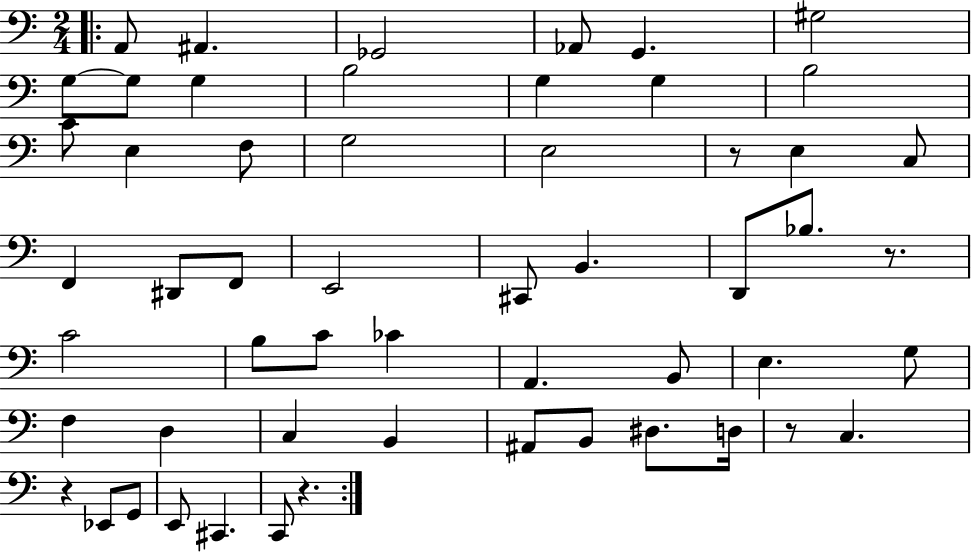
A2/e A#2/q. Gb2/h Ab2/e G2/q. G#3/h G3/e G3/e G3/q B3/h G3/q G3/q B3/h C4/e E3/q F3/e G3/h E3/h R/e E3/q C3/e F2/q D#2/e F2/e E2/h C#2/e B2/q. D2/e Bb3/e. R/e. C4/h B3/e C4/e Cb4/q A2/q. B2/e E3/q. G3/e F3/q D3/q C3/q B2/q A#2/e B2/e D#3/e. D3/s R/e C3/q. R/q Eb2/e G2/e E2/e C#2/q. C2/e R/q.